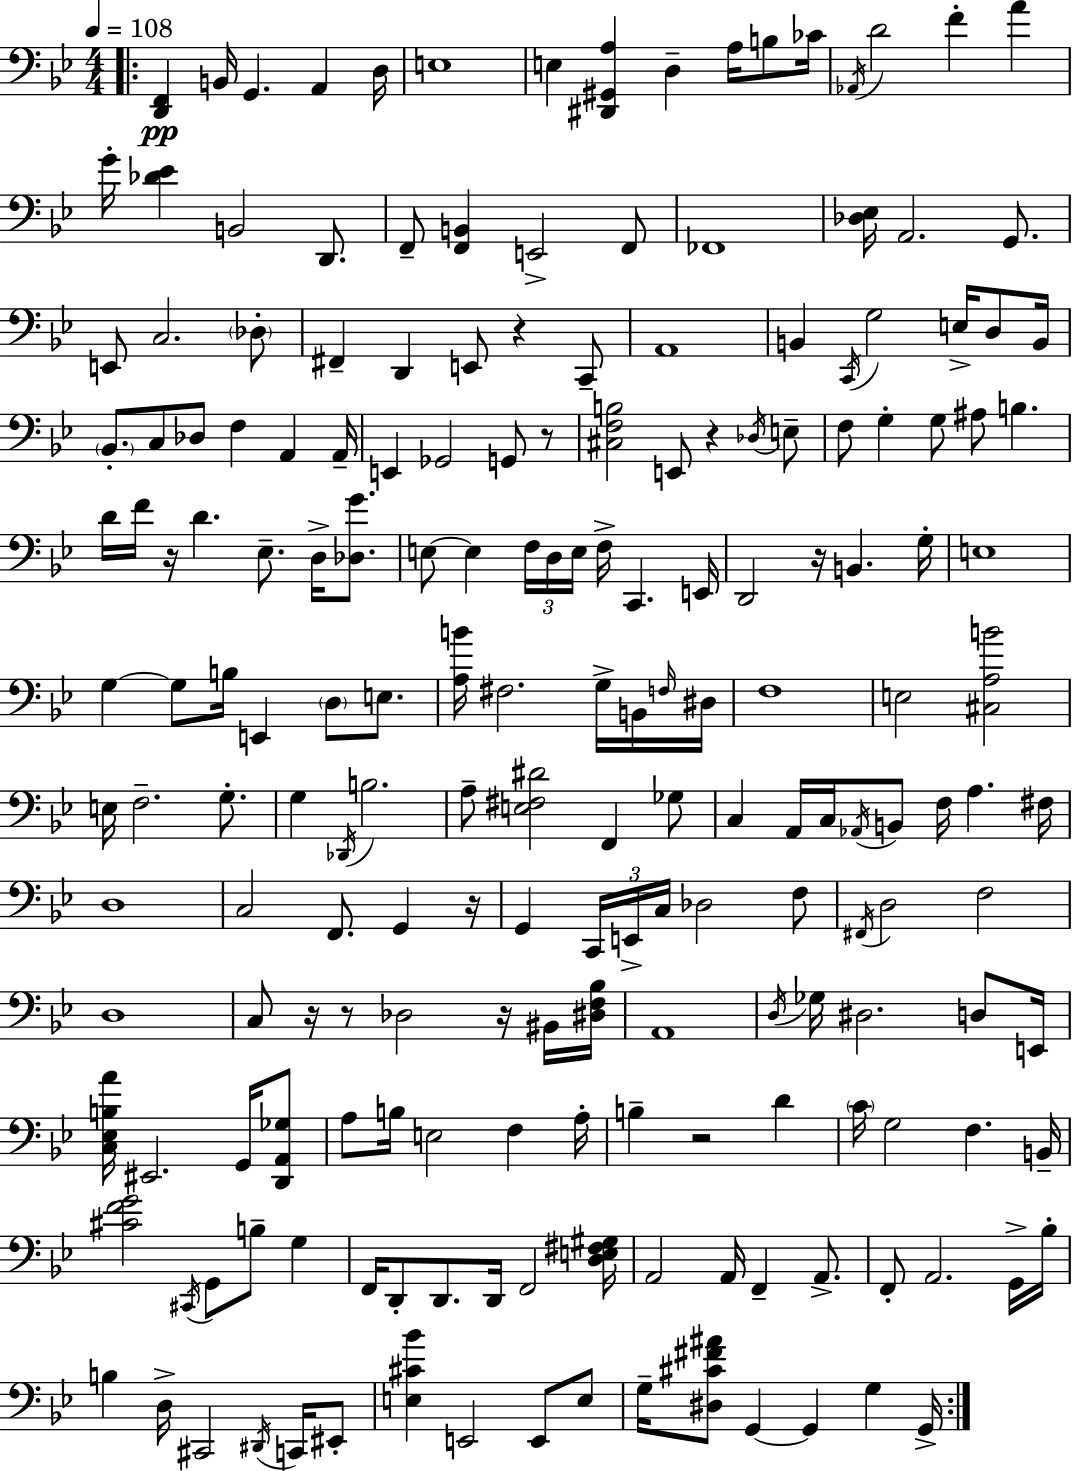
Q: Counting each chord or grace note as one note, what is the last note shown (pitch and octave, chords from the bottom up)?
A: G2